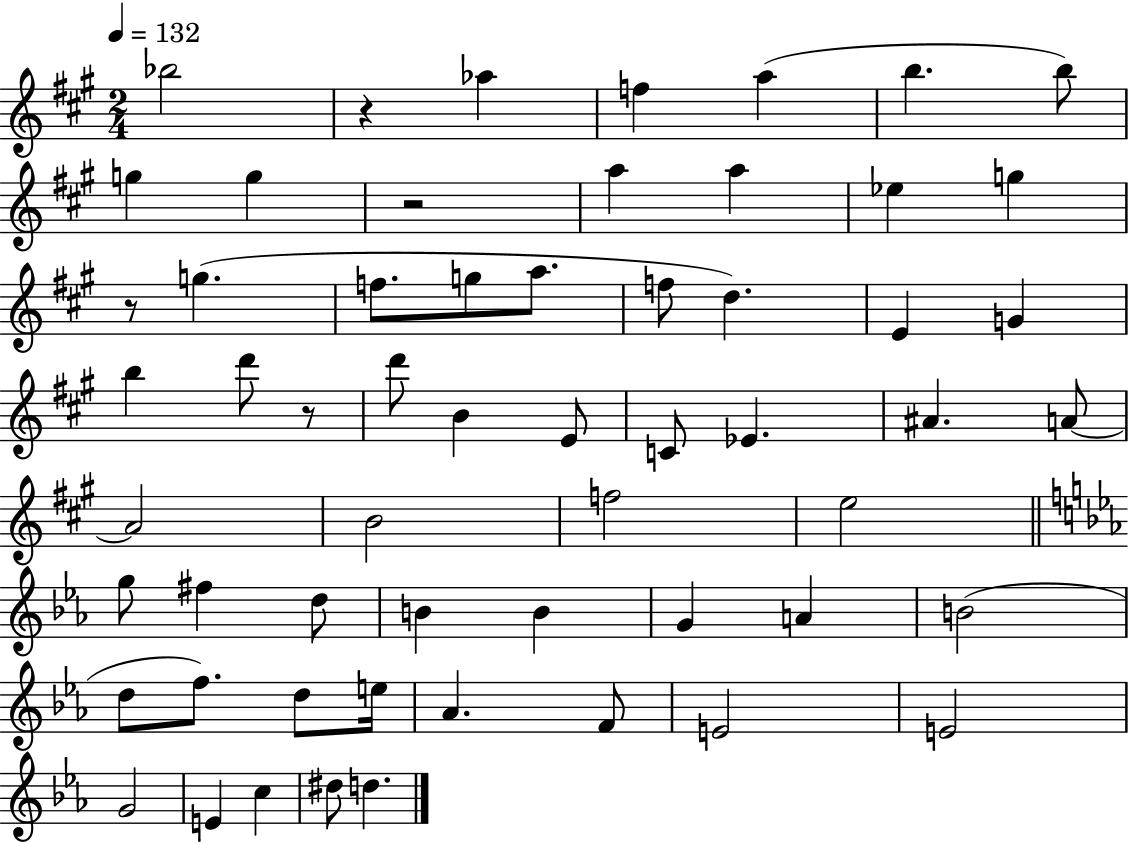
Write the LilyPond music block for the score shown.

{
  \clef treble
  \numericTimeSignature
  \time 2/4
  \key a \major
  \tempo 4 = 132
  bes''2 | r4 aes''4 | f''4 a''4( | b''4. b''8) | \break g''4 g''4 | r2 | a''4 a''4 | ees''4 g''4 | \break r8 g''4.( | f''8. g''8 a''8. | f''8 d''4.) | e'4 g'4 | \break b''4 d'''8 r8 | d'''8 b'4 e'8 | c'8 ees'4. | ais'4. a'8~ | \break a'2 | b'2 | f''2 | e''2 | \break \bar "||" \break \key ees \major g''8 fis''4 d''8 | b'4 b'4 | g'4 a'4 | b'2( | \break d''8 f''8.) d''8 e''16 | aes'4. f'8 | e'2 | e'2 | \break g'2 | e'4 c''4 | dis''8 d''4. | \bar "|."
}